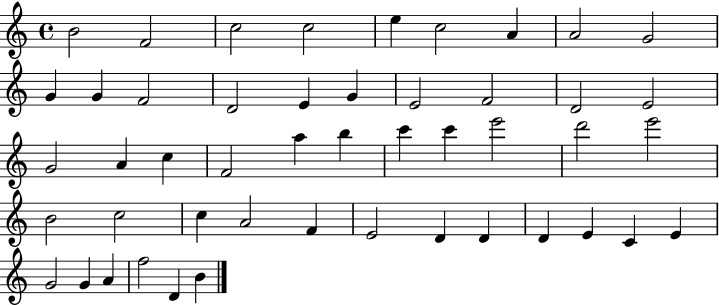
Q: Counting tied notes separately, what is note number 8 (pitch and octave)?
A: A4